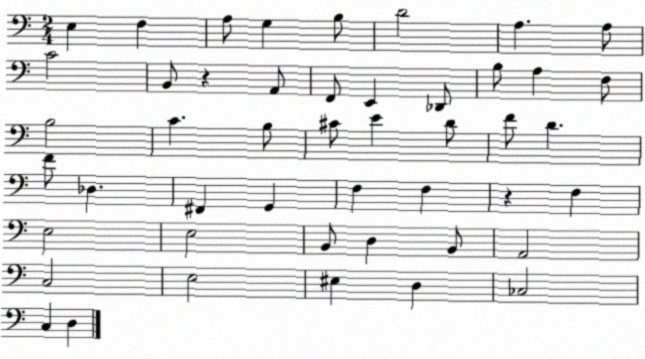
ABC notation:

X:1
T:
M:2/4
L:1/8
K:C clef=bass
E,2 F,2 | A, G,2 B, | D4 | A,3 A, |
C4 | B,, z2 A,, | F,, E,,2 _D,, | B, A,2 F, |
B,4 | C3 B, | ^C E2 D | F D3 |
F _D,3 | ^F,,2 G,,2 | F,2 F,2 | z2 F,2 |
E,4 | E,4 | B,, D,2 B,, | A,,4 |
C,4 | E,4 | ^E,2 D,2 | _C,4 |
C,2 D,2 |]